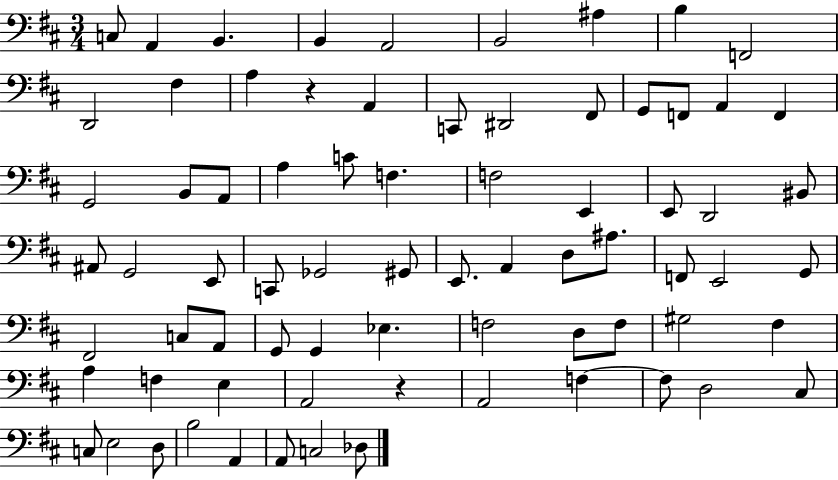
C3/e A2/q B2/q. B2/q A2/h B2/h A#3/q B3/q F2/h D2/h F#3/q A3/q R/q A2/q C2/e D#2/h F#2/e G2/e F2/e A2/q F2/q G2/h B2/e A2/e A3/q C4/e F3/q. F3/h E2/q E2/e D2/h B#2/e A#2/e G2/h E2/e C2/e Gb2/h G#2/e E2/e. A2/q D3/e A#3/e. F2/e E2/h G2/e F#2/h C3/e A2/e G2/e G2/q Eb3/q. F3/h D3/e F3/e G#3/h F#3/q A3/q F3/q E3/q A2/h R/q A2/h F3/q F3/e D3/h C#3/e C3/e E3/h D3/e B3/h A2/q A2/e C3/h Db3/e